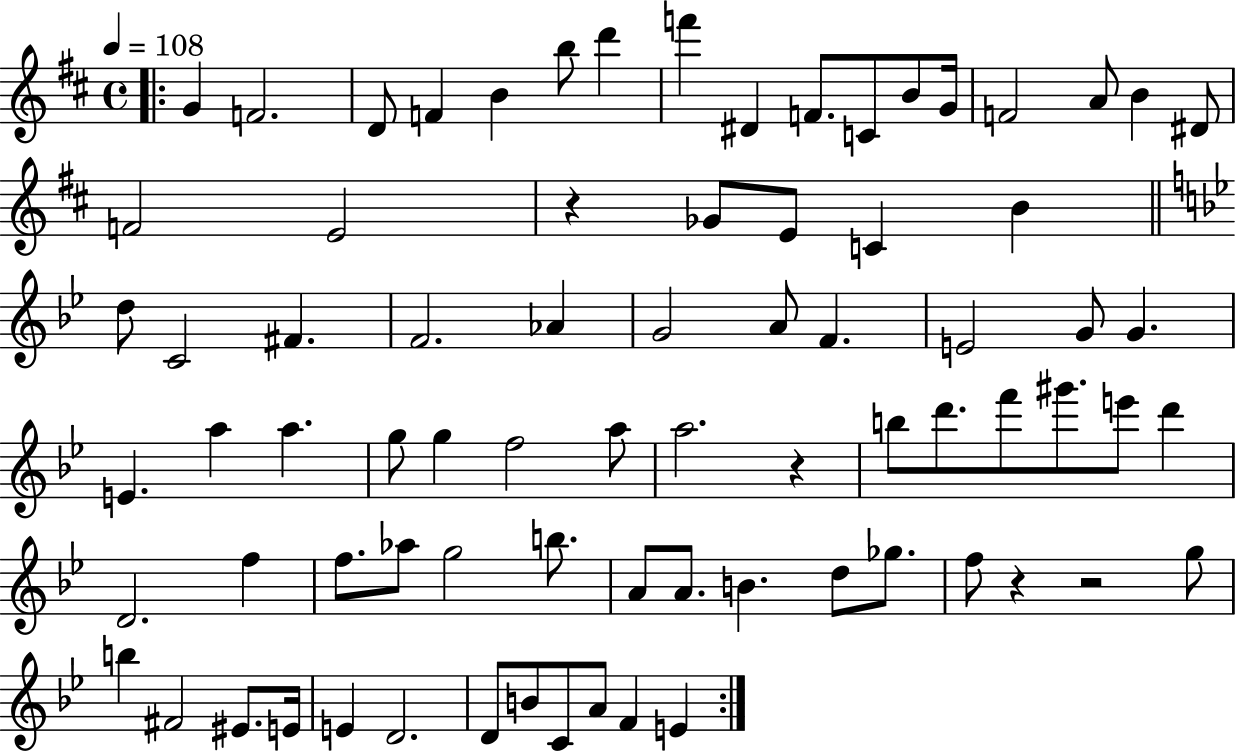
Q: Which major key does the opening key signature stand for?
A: D major